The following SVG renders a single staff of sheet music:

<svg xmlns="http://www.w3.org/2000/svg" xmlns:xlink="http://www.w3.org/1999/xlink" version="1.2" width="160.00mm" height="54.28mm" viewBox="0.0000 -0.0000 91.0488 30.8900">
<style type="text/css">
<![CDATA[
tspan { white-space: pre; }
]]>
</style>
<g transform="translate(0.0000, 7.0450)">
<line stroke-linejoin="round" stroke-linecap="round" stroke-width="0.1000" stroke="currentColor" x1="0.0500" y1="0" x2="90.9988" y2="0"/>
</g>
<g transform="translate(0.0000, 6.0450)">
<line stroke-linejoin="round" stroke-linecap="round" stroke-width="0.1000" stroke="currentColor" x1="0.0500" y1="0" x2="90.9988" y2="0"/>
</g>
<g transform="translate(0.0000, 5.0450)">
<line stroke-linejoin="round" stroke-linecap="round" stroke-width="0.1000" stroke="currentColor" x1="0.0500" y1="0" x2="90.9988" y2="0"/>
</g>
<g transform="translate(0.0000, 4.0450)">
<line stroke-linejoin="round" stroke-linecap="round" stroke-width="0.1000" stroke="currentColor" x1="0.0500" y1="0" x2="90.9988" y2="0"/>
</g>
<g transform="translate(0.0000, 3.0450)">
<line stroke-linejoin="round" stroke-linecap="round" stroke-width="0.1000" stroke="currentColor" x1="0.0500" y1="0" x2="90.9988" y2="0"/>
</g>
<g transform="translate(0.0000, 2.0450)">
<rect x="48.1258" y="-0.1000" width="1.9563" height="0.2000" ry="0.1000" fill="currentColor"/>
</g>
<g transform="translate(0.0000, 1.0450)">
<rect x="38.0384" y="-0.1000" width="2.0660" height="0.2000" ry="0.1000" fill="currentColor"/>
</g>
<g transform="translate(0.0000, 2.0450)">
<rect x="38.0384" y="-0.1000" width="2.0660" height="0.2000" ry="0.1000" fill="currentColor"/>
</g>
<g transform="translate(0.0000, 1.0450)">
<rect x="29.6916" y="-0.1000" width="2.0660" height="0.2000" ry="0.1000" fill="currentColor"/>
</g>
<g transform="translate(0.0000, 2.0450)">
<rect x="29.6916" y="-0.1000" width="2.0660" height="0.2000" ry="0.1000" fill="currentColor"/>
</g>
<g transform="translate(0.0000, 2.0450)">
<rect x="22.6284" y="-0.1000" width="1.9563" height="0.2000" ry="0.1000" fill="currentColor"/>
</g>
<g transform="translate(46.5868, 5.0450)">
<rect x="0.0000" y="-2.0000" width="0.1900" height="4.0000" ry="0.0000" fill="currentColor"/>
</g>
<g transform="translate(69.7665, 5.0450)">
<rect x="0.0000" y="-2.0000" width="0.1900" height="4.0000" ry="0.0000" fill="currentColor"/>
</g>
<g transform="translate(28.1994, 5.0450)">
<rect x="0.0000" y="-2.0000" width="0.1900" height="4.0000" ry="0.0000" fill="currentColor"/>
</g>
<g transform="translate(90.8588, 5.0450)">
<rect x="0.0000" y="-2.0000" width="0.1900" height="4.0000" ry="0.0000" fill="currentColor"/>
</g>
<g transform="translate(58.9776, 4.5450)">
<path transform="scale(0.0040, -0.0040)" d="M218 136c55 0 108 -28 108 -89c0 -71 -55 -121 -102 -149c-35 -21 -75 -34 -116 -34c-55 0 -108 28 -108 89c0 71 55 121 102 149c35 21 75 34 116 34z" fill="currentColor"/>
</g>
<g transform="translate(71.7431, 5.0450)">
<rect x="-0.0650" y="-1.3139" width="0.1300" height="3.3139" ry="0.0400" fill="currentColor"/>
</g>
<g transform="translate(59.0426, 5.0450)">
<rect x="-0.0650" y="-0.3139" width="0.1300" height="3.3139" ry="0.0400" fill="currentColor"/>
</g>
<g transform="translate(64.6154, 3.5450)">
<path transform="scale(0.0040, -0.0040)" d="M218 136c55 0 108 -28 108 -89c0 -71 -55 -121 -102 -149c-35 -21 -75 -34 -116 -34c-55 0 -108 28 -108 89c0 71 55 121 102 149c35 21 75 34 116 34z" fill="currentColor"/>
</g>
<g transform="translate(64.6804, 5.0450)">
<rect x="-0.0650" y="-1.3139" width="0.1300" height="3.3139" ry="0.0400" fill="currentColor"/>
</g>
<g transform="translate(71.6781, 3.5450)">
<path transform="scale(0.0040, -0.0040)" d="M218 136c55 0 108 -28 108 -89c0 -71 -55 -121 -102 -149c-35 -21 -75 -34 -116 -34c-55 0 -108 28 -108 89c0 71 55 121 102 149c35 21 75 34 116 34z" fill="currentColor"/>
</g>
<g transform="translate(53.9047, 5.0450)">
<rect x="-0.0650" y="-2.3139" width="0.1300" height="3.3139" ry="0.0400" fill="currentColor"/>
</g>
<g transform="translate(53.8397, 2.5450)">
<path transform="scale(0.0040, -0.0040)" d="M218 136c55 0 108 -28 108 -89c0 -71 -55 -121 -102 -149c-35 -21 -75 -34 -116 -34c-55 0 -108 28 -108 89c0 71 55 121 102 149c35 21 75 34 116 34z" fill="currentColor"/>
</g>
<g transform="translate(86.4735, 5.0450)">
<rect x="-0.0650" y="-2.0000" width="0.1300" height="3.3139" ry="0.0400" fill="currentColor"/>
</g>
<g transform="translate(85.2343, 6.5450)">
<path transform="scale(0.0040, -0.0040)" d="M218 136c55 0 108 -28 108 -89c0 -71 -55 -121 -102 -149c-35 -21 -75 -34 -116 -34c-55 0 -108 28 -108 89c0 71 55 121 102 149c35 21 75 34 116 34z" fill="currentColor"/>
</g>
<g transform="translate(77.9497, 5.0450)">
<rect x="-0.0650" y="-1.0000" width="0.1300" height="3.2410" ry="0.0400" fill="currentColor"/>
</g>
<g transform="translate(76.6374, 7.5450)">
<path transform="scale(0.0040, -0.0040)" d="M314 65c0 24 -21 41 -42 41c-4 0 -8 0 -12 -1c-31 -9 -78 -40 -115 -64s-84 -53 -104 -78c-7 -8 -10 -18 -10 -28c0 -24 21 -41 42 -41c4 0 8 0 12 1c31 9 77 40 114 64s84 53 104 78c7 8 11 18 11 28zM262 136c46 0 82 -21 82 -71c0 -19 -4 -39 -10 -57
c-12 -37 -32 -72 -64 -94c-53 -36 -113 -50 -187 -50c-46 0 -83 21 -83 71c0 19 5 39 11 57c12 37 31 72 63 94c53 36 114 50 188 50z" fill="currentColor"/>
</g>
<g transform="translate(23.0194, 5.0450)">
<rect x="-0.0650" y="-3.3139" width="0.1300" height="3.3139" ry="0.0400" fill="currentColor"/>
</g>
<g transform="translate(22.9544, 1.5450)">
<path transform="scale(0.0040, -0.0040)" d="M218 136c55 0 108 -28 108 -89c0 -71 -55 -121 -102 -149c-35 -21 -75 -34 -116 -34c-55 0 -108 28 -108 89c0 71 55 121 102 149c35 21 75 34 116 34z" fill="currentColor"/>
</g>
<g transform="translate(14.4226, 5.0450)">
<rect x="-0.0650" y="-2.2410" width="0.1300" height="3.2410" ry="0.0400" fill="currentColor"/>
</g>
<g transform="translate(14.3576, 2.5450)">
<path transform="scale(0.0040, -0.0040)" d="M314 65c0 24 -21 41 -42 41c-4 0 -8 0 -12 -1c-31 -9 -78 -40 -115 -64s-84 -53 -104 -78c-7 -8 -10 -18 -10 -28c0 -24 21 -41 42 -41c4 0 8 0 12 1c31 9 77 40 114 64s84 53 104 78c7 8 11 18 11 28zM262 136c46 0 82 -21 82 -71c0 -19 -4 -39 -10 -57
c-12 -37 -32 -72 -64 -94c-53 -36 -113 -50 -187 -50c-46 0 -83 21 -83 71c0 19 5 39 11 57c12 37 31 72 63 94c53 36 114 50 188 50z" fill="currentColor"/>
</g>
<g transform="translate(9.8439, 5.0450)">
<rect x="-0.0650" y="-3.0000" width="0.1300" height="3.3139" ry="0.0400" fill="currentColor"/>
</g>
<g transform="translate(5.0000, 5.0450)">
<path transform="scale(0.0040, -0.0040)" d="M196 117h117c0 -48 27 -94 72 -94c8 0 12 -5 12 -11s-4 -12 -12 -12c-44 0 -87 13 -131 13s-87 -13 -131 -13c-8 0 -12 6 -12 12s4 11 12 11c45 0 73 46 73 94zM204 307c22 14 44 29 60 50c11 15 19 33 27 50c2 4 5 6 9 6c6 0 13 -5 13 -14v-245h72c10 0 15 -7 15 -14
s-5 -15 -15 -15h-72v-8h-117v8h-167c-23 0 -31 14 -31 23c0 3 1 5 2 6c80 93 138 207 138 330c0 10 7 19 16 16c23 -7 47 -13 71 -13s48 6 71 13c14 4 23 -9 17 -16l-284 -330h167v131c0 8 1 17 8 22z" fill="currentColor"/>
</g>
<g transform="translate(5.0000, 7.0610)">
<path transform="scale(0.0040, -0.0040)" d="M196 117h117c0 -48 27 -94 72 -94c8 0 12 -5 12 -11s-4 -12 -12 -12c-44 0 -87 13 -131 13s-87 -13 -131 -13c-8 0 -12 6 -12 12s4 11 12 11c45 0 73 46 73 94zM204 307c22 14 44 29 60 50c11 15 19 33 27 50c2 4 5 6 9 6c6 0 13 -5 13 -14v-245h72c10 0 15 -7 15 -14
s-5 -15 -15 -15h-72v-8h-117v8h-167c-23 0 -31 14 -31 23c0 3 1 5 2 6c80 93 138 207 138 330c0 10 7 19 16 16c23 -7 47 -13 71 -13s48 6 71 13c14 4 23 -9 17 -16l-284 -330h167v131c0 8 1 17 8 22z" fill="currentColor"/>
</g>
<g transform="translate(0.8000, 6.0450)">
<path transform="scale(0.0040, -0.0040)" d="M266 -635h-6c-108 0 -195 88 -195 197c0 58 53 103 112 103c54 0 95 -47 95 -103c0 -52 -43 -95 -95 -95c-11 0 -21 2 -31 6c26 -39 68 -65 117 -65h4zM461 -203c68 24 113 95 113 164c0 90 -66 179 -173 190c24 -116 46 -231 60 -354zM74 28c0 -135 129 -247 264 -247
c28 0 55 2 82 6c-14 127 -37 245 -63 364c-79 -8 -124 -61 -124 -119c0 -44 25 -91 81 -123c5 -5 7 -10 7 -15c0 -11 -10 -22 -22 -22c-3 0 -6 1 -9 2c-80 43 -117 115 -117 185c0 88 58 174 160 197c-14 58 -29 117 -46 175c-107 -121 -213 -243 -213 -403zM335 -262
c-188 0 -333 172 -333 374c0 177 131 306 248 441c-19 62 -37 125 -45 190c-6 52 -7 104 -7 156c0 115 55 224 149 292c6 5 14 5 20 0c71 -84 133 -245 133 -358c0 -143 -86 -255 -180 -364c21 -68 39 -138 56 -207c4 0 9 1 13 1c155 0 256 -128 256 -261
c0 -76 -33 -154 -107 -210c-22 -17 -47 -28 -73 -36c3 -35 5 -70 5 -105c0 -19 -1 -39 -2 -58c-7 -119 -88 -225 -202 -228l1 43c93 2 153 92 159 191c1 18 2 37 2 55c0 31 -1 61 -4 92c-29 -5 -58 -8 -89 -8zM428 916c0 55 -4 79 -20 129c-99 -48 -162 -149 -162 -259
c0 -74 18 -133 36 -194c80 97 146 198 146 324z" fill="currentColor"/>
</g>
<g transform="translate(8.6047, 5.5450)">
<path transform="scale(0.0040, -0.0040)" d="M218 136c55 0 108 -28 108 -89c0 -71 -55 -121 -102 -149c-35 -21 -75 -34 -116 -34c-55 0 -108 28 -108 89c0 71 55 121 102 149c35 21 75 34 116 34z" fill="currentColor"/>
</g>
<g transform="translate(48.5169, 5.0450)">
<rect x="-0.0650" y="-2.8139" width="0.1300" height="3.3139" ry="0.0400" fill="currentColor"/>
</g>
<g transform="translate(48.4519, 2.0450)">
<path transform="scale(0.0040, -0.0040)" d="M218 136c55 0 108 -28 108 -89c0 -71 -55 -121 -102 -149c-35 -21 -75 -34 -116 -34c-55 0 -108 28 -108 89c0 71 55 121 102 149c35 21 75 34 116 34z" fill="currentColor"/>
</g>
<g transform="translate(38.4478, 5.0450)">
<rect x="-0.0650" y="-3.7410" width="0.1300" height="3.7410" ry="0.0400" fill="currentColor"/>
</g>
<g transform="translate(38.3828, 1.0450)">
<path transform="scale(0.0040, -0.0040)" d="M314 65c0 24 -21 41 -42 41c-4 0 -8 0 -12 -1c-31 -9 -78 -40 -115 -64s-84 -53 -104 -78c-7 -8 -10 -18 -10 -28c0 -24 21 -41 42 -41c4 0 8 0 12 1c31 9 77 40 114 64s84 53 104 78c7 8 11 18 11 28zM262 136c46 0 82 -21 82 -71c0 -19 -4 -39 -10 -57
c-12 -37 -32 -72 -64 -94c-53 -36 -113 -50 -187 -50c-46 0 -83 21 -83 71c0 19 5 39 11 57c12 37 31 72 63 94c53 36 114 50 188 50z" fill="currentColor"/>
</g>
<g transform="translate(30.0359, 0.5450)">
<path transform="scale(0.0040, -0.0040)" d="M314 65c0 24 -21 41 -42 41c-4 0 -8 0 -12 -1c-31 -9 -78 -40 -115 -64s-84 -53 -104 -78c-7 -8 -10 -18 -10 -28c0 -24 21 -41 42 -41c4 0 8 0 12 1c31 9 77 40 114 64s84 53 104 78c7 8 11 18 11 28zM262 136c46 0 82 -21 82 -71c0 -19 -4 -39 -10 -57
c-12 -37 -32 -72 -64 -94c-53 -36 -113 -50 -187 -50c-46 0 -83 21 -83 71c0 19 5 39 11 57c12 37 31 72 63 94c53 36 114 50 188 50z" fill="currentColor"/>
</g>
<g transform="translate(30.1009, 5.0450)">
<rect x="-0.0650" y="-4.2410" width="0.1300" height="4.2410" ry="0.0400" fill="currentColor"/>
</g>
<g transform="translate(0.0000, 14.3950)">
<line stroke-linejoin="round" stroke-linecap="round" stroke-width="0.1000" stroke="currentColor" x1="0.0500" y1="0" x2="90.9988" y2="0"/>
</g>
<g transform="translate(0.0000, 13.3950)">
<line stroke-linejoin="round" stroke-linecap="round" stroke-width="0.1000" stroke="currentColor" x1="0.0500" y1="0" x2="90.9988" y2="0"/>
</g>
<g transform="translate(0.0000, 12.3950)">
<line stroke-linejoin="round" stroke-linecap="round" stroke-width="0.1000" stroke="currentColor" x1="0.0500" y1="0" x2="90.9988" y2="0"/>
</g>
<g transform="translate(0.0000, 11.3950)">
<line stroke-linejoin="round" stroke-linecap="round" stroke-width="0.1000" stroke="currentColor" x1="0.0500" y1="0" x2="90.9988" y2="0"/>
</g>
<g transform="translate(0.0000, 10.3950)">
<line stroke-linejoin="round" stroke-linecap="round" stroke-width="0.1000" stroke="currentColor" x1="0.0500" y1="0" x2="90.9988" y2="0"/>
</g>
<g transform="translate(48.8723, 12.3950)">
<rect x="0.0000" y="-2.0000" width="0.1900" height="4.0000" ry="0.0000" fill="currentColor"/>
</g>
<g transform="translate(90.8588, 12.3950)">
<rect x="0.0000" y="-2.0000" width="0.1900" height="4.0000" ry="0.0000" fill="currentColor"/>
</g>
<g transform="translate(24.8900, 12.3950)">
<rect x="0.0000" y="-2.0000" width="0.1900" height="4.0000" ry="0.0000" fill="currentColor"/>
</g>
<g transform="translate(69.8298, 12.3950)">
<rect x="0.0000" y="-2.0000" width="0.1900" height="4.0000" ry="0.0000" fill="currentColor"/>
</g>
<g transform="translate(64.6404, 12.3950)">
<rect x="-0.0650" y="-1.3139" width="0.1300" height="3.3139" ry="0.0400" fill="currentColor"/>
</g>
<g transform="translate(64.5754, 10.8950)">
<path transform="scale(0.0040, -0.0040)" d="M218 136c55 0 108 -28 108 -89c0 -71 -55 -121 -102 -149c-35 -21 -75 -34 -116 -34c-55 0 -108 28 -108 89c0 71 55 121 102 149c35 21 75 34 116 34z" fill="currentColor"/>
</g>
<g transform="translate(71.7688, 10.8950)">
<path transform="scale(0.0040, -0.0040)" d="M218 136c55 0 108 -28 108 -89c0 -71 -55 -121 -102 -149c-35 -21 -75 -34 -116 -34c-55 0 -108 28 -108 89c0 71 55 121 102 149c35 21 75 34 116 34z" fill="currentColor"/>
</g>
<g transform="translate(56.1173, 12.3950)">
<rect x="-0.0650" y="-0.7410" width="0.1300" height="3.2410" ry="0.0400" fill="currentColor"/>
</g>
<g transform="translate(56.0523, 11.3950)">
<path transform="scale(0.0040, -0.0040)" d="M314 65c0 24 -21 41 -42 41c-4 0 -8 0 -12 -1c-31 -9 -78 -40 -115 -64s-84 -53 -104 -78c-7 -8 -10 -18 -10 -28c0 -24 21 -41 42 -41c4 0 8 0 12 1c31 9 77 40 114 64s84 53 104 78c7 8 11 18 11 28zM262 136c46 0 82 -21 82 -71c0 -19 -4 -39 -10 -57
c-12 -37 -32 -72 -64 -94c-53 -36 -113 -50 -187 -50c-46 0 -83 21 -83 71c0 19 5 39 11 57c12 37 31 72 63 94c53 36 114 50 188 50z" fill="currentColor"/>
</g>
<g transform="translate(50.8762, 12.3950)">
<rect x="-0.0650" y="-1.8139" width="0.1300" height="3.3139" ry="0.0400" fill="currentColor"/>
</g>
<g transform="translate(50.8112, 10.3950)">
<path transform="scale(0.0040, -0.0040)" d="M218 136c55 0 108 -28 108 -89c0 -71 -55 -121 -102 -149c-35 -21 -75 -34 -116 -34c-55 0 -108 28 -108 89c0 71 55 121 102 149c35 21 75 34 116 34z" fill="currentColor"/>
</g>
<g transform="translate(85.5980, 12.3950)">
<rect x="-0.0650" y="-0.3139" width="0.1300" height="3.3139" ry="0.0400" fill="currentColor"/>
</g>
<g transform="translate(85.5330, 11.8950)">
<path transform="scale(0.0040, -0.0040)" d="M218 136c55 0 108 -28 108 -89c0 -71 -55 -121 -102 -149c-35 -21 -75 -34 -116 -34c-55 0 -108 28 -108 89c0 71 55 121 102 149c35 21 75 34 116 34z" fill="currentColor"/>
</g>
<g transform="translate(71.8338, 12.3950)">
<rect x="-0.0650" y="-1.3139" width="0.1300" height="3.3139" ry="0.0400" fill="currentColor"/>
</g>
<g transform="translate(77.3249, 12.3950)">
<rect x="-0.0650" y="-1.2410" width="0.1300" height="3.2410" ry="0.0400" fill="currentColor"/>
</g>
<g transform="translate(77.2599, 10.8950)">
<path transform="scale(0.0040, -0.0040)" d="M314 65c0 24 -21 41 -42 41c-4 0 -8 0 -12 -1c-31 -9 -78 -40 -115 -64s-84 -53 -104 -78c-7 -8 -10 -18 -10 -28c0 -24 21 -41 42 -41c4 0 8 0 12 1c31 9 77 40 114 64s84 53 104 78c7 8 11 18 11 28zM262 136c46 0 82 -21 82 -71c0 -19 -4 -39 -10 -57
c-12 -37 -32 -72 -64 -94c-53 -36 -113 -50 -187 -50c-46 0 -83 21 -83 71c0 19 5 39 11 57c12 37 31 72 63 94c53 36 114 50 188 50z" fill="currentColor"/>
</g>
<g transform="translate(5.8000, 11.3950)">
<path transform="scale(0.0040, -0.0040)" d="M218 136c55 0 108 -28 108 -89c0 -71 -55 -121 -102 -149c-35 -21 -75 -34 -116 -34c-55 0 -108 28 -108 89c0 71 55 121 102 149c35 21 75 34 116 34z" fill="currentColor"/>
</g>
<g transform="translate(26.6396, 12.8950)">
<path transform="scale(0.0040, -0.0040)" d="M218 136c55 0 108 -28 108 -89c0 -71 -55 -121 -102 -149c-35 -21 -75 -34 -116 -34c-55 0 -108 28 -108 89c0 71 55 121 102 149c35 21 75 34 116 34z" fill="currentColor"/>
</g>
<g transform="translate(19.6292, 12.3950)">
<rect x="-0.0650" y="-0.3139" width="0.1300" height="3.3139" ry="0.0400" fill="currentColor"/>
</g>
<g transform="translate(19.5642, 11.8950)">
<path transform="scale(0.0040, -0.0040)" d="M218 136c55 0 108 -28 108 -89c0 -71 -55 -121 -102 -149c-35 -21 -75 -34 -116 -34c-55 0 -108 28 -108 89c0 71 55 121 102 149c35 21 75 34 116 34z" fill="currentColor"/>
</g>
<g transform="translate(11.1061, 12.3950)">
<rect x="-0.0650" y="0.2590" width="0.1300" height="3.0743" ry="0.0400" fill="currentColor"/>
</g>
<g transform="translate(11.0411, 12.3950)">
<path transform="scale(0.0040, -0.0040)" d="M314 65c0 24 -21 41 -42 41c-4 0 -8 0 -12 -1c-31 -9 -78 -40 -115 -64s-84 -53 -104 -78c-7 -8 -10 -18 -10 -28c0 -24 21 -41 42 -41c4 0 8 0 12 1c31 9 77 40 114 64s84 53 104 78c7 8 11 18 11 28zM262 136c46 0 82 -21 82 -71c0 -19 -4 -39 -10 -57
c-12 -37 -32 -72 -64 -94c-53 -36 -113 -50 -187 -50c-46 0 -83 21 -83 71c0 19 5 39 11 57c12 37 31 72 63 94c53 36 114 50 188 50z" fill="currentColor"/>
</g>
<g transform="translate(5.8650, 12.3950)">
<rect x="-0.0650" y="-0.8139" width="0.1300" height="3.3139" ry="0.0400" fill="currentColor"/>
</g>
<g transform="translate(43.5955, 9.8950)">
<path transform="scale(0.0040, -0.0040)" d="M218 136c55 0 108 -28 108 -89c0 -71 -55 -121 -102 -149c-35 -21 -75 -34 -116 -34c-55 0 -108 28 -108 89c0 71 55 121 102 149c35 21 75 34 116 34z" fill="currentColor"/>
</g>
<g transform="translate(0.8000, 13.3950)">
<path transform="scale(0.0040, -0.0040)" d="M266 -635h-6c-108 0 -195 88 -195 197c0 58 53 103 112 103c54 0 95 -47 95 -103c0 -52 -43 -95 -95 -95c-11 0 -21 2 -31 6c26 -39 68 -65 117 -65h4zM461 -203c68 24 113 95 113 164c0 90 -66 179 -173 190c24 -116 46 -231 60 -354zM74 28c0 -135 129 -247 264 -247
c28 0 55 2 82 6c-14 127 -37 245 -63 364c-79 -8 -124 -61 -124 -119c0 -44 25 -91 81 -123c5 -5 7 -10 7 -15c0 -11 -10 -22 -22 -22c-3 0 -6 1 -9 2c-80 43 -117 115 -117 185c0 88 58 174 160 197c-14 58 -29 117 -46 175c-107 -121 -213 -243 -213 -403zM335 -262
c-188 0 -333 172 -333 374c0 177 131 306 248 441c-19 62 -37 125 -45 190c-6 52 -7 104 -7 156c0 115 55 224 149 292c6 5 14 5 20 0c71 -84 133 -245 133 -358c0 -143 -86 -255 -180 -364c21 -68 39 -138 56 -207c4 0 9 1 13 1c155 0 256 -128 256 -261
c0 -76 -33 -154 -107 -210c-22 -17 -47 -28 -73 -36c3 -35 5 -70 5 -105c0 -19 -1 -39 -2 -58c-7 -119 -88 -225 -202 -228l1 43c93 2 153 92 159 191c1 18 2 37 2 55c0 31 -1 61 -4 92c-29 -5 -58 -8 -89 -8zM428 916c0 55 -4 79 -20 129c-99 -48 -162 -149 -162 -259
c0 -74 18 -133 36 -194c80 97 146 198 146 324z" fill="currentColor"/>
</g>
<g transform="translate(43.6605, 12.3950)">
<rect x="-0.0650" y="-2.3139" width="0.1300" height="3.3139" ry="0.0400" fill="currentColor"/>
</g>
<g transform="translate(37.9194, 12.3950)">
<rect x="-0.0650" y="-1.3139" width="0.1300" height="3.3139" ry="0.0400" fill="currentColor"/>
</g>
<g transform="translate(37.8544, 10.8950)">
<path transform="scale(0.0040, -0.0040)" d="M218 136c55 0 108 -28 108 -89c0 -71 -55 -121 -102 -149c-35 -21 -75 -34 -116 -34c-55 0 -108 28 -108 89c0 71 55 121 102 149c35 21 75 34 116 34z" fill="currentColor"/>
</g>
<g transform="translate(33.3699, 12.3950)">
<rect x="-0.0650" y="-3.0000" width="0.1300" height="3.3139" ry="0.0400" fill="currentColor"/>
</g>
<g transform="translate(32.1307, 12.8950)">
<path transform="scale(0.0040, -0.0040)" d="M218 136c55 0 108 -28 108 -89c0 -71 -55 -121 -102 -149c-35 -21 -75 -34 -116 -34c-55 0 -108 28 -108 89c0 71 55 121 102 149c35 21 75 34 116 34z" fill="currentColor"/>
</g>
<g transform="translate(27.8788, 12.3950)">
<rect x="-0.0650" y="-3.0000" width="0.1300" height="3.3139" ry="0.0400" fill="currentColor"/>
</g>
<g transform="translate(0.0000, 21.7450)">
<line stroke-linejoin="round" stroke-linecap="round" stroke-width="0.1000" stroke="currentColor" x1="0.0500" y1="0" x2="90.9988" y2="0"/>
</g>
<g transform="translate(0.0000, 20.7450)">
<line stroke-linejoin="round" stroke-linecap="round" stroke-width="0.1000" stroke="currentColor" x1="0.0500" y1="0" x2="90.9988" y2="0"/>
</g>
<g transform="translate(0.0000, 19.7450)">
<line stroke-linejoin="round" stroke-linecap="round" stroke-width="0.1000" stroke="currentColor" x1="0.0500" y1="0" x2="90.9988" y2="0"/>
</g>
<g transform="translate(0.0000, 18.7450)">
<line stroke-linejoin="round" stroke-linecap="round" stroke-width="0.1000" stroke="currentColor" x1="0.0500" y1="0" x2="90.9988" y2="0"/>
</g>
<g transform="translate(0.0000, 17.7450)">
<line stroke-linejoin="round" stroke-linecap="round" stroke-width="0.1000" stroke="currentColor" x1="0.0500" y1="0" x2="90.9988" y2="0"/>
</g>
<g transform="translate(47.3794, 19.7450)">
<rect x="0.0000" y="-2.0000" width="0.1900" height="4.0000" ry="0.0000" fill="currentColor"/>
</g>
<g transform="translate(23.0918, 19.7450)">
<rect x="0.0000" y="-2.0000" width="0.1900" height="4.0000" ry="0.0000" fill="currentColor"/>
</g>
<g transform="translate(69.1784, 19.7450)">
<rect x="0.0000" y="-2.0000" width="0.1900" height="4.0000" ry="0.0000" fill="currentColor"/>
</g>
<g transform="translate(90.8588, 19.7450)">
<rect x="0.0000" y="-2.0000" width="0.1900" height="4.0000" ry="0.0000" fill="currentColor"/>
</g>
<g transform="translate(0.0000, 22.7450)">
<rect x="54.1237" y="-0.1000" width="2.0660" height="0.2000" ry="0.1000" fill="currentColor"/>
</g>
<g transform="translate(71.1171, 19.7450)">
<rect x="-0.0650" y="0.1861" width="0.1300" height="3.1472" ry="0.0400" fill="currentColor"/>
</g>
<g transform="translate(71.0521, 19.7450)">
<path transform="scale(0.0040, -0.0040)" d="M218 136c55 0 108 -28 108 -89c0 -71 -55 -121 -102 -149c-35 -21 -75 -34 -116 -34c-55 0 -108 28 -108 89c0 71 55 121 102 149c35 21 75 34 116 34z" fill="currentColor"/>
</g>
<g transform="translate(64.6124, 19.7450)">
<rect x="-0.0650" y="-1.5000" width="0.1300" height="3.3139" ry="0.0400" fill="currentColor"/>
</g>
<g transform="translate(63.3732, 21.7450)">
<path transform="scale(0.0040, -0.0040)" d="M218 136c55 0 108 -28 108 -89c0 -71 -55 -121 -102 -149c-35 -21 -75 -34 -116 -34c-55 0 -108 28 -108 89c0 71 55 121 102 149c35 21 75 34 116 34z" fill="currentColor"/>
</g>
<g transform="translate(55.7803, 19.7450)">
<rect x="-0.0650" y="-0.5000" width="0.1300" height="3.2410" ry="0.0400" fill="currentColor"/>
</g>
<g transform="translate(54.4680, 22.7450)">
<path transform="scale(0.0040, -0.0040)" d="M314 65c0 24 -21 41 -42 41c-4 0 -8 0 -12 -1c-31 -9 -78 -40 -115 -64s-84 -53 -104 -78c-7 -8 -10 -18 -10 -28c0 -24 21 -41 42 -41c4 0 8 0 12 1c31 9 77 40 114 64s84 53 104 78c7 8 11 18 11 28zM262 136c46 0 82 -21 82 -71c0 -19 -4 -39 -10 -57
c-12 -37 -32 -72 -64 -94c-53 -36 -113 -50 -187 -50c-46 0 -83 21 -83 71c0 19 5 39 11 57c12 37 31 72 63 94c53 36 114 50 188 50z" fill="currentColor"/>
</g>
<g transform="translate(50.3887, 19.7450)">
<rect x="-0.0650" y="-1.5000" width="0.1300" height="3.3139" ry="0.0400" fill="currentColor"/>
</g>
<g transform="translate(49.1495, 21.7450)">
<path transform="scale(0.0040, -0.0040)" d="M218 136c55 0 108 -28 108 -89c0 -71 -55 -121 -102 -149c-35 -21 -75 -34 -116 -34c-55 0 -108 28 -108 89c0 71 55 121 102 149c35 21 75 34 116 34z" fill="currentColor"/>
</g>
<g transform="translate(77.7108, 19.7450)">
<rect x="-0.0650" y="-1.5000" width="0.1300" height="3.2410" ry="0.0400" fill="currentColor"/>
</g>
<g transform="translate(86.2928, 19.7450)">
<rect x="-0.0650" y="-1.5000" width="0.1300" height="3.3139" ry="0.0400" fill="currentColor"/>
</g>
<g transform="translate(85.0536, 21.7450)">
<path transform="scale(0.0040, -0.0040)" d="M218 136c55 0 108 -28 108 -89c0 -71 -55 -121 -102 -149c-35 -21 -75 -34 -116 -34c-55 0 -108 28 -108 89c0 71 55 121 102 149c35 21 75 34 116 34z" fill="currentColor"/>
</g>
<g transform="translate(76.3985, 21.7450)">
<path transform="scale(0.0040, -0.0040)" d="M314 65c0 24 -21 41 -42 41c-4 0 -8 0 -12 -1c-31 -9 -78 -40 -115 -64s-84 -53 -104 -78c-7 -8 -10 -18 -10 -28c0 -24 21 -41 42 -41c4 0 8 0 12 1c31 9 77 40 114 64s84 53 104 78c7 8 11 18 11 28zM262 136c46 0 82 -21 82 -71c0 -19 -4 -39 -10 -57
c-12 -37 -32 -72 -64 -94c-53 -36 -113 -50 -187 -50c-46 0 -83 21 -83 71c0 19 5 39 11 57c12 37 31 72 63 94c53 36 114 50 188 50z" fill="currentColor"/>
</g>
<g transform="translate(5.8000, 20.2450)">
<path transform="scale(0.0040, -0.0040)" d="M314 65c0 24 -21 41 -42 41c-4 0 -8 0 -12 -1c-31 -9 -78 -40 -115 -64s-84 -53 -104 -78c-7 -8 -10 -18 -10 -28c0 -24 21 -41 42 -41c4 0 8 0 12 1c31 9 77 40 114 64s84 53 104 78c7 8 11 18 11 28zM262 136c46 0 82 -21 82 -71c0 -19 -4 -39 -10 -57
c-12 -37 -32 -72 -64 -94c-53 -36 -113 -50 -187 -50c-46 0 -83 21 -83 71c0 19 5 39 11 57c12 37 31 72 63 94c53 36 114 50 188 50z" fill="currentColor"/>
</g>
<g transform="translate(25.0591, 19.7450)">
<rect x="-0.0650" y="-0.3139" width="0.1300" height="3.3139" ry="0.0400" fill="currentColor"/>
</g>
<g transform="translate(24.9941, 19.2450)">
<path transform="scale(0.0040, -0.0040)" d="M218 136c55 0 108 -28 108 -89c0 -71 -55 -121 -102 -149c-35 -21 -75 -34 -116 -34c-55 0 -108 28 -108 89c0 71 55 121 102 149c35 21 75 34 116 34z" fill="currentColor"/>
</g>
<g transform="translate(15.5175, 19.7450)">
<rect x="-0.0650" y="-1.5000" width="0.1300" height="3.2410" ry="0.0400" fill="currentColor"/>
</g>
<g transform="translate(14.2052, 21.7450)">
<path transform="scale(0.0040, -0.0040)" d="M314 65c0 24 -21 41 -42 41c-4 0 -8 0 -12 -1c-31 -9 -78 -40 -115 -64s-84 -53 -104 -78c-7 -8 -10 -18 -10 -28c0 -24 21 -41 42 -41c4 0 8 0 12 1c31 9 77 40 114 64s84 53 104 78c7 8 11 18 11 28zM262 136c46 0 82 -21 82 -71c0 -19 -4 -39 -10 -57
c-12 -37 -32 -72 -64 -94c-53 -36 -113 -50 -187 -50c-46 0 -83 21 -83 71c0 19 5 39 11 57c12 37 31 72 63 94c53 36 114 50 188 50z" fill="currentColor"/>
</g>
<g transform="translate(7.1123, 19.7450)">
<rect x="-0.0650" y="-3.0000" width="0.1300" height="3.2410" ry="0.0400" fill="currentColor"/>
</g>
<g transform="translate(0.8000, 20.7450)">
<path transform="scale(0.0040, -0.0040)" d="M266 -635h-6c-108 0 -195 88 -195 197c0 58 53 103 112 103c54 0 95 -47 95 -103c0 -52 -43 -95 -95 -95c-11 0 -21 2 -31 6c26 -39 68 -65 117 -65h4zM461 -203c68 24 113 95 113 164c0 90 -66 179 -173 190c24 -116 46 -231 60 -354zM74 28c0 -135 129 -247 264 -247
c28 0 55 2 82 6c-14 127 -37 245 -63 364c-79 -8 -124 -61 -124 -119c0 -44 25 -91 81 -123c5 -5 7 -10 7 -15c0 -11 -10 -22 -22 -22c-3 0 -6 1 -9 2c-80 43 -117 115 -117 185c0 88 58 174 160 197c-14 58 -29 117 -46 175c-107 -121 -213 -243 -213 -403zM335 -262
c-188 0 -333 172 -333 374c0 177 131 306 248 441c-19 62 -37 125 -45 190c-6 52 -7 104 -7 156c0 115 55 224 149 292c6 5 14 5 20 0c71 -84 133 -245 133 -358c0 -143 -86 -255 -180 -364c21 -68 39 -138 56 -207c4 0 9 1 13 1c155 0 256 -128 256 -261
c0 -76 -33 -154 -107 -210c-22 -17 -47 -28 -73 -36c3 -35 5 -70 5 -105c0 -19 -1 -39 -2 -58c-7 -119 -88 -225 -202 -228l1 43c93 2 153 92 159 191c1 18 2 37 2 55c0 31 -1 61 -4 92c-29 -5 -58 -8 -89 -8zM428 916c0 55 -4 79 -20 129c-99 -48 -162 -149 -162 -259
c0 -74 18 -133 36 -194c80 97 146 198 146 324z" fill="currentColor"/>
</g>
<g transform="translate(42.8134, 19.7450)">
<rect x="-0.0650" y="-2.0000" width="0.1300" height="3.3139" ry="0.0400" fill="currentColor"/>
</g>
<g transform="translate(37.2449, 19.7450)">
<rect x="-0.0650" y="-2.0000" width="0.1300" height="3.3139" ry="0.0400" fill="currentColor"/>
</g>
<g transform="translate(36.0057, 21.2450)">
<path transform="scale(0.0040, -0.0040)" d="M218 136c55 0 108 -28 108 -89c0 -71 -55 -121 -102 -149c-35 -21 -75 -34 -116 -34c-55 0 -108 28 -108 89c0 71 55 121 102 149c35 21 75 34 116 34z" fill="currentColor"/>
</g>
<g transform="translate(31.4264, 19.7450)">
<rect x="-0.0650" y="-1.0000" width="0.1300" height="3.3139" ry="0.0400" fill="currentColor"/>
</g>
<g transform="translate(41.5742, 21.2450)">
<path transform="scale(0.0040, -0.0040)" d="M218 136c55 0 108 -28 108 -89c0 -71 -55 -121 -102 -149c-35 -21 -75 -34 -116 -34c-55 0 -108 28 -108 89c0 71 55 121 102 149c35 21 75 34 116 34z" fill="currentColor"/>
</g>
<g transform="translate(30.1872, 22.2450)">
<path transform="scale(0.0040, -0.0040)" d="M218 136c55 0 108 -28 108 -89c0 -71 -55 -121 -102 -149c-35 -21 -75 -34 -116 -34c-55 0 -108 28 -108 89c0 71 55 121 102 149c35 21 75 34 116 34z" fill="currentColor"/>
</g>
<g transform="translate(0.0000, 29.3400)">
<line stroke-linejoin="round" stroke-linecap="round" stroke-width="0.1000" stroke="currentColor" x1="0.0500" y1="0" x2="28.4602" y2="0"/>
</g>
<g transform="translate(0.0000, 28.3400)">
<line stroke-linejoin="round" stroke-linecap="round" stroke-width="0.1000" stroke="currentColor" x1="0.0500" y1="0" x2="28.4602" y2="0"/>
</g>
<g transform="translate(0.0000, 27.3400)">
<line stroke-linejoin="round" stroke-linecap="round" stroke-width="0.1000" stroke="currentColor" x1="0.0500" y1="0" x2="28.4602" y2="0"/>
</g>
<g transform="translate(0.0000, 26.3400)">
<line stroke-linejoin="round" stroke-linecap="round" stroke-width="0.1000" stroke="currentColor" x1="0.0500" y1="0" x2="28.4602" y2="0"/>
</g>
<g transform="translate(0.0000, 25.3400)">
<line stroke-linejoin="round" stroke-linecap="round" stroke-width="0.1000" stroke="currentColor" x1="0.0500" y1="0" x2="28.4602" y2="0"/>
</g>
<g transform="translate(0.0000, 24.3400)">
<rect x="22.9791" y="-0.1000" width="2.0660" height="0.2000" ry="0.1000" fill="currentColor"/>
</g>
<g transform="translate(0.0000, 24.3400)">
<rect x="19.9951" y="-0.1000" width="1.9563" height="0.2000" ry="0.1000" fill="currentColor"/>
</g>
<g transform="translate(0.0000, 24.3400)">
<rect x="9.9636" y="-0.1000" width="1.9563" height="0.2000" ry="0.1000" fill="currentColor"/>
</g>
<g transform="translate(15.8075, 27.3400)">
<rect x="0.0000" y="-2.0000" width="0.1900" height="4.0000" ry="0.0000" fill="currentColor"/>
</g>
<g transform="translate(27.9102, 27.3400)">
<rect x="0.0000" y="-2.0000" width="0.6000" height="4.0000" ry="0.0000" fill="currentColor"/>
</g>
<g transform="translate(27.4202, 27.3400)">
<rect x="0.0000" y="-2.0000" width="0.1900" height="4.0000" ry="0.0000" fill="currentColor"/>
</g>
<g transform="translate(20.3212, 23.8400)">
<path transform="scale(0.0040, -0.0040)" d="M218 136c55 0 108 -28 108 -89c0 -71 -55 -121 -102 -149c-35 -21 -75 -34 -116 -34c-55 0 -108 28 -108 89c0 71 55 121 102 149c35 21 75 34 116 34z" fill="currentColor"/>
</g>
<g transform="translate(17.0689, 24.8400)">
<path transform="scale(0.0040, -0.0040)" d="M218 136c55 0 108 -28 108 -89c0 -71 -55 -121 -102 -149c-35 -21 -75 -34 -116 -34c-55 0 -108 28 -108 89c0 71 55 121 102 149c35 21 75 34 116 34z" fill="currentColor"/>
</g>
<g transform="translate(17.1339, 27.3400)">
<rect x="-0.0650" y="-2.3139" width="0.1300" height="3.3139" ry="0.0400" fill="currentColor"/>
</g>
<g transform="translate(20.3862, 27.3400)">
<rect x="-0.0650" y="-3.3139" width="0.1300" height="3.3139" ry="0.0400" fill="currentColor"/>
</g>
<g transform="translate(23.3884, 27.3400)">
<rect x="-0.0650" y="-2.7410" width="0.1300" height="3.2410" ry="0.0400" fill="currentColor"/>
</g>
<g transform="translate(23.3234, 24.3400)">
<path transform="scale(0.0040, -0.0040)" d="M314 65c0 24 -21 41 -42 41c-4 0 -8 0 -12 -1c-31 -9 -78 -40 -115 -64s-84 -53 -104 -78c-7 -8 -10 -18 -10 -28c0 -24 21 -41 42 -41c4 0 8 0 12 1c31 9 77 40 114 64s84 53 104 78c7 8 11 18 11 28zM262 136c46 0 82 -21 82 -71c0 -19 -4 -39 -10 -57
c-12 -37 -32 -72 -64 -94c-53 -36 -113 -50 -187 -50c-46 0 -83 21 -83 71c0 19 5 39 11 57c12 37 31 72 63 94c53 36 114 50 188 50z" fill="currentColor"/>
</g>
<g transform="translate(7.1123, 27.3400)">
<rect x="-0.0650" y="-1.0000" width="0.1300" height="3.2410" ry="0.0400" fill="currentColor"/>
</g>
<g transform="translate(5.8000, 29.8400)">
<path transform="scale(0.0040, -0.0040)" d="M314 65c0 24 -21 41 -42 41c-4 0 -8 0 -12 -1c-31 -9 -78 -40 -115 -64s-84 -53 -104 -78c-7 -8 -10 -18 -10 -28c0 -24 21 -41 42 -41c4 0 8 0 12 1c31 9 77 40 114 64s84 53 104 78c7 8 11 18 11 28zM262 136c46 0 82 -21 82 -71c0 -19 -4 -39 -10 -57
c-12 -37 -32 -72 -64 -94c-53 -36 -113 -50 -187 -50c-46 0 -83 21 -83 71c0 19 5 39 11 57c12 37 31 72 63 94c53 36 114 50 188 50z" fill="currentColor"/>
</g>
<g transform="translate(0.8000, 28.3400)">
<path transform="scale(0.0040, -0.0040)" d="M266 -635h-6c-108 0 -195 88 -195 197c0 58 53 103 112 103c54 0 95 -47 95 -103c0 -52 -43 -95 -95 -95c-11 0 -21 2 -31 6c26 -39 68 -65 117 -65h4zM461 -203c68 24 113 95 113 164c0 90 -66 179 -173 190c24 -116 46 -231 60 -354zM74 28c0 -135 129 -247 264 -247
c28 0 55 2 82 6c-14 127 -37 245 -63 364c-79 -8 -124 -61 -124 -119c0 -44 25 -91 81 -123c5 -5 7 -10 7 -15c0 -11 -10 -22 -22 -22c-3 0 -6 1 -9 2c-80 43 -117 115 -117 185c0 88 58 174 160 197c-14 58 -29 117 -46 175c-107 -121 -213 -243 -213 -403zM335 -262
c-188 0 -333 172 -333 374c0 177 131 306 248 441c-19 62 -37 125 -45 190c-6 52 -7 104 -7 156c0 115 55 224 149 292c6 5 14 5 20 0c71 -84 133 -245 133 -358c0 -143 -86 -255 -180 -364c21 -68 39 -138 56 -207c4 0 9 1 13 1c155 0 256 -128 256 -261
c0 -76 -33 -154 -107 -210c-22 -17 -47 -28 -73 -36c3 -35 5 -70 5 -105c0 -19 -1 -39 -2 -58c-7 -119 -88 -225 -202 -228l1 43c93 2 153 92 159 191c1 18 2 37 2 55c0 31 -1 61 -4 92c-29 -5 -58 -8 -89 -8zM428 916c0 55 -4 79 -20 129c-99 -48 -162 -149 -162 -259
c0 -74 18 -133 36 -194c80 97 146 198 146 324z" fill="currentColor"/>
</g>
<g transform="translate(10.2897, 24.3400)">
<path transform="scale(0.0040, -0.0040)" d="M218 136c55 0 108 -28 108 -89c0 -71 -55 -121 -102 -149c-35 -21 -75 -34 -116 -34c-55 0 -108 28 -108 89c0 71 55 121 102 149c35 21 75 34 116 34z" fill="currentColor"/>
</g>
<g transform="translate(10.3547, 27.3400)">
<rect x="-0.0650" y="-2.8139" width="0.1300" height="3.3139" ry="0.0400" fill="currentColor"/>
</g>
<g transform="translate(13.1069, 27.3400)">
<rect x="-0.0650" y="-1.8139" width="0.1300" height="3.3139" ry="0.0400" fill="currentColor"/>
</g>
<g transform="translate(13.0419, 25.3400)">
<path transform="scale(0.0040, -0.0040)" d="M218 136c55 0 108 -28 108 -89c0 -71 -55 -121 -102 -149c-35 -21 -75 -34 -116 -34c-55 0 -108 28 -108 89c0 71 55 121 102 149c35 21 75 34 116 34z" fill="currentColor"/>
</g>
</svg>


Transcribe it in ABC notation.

X:1
T:
M:4/4
L:1/8
K:C
A2 g4 b2 | d'4 c'4 | a2 g2 c2 e2 | e2 D4 F2 |
d2 B4 c2 | A2 A2 e2 g2 | f2 d4 e2 | e2 e4 c2 |
A4 E4 | c2 D2 F2 F2 | E2 C4 E2 | B2 E4 E2 |
D4 a2 f2 | g2 b2 a4 |]